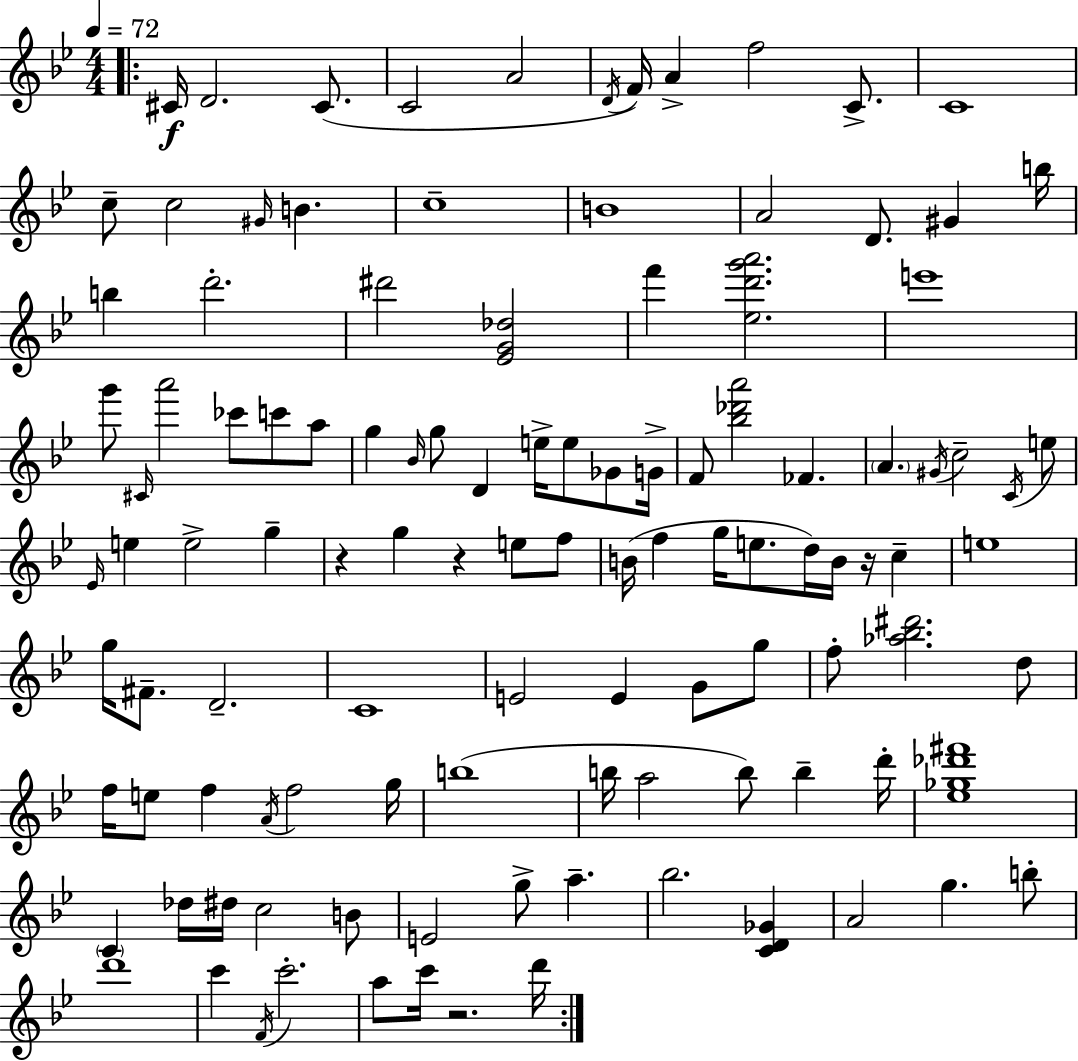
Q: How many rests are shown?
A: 4